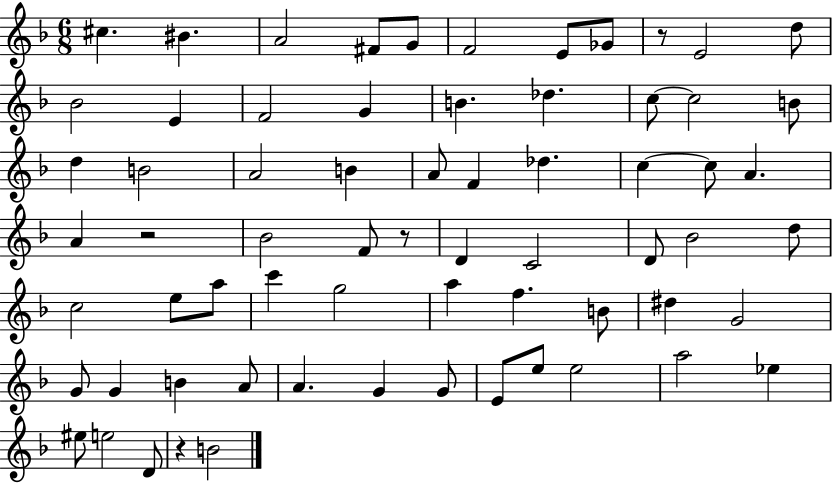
C#5/q. B#4/q. A4/h F#4/e G4/e F4/h E4/e Gb4/e R/e E4/h D5/e Bb4/h E4/q F4/h G4/q B4/q. Db5/q. C5/e C5/h B4/e D5/q B4/h A4/h B4/q A4/e F4/q Db5/q. C5/q C5/e A4/q. A4/q R/h Bb4/h F4/e R/e D4/q C4/h D4/e Bb4/h D5/e C5/h E5/e A5/e C6/q G5/h A5/q F5/q. B4/e D#5/q G4/h G4/e G4/q B4/q A4/e A4/q. G4/q G4/e E4/e E5/e E5/h A5/h Eb5/q E#5/e E5/h D4/e R/q B4/h